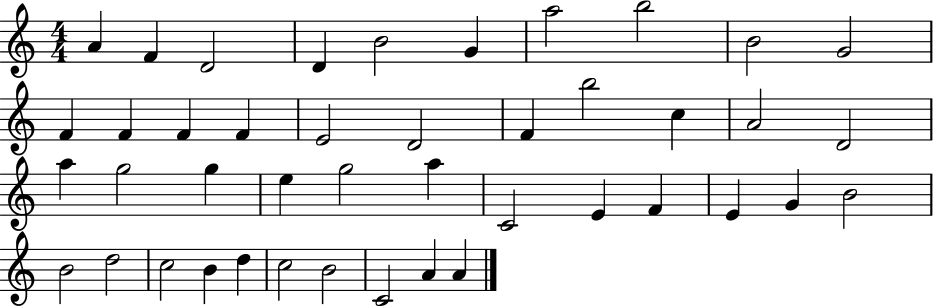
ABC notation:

X:1
T:
M:4/4
L:1/8
K:C
A2 F2 D4 | D2 B4 G2 | a4 b4 | B4 G4 |
F2 F2 F2 F2 | E4 D4 | F2 b4 c2 | A4 D4 |
a2 g4 g2 | e2 g4 a2 | C4 E2 F2 | E2 G2 B4 |
B4 d4 | c4 B2 d2 | c4 B4 | C4 A2 A2 |]